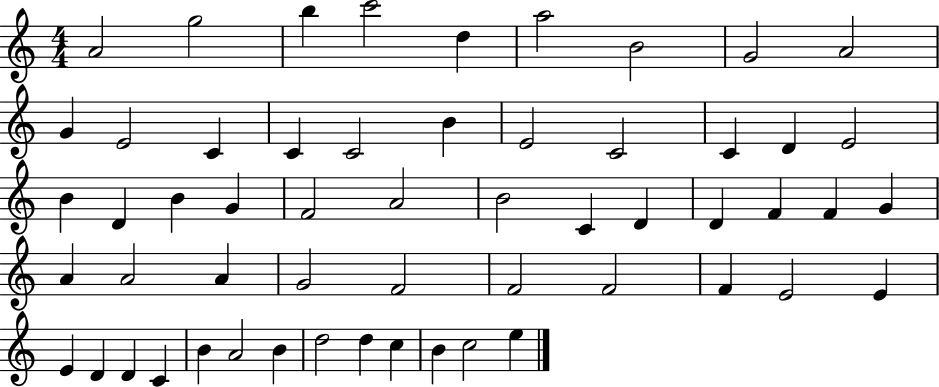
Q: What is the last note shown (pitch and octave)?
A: E5